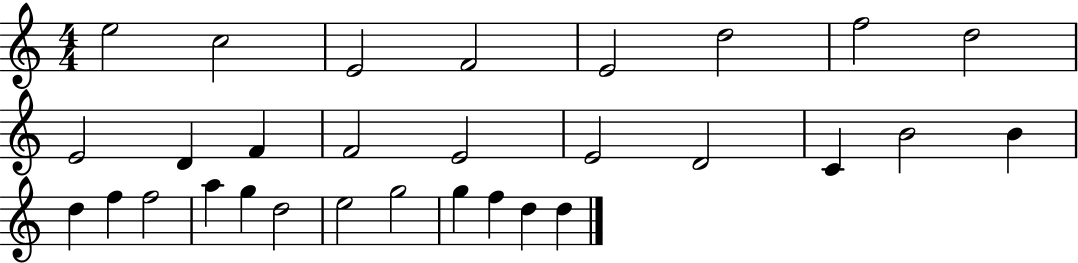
X:1
T:
M:4/4
L:1/8
K:C
e4 c4 | E4 F4 | E4 d4 | f4 d4 |
E4 D2 F2 | F4 E4 | E4 D4 | C2 B4 B2 |
d2 f2 f4 | a2 g2 d4 | e4 g4 | g2 f2 d2 d2 |]